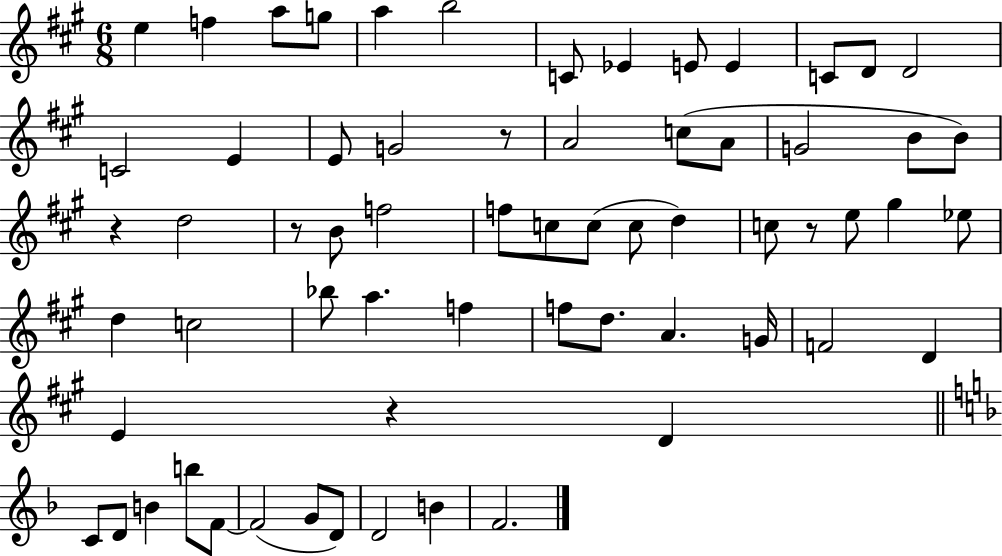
X:1
T:
M:6/8
L:1/8
K:A
e2 =f2 a =g | a2 b4 | =C _E2 =E =E2 | =C D D4 |
=C4 E2 | E =G4 z | A4 (=c A | =G4 B B) |
z2 d4 | z B =f4 | =f =c (=c =c d2) | =c z e g2 _e |
d2 =c4 | _b a3 =f2 | =f d3/2 A3 =G/2 | =F4 D2 |
E2 z2 D2 ||
K:F
C D =B2 =b F- | (F4 G D) | D4 =B2 | F6 |]